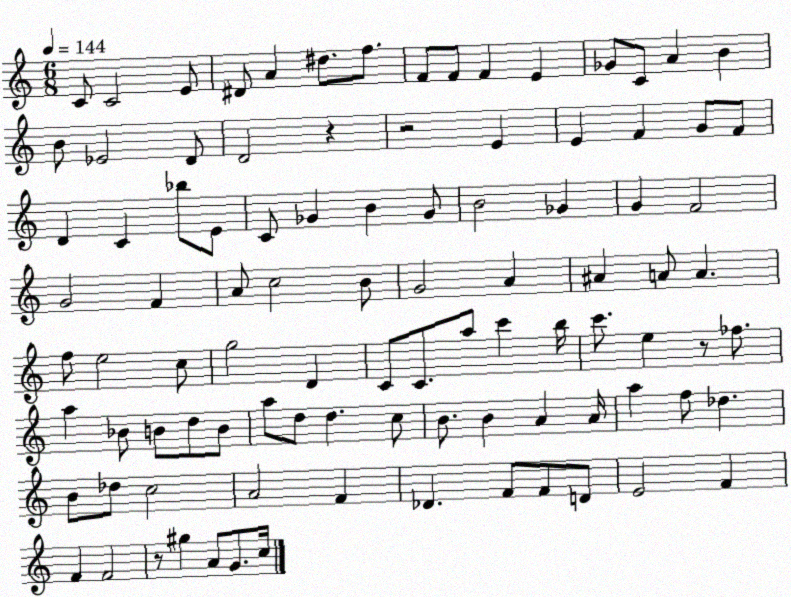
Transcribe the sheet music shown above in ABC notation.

X:1
T:
M:6/8
L:1/8
Q:1/4=144
K:C
C C4 E | ^D A2 ^d3/2 f3/2 | F F F2 E2 | _G C A2 B2 |
B _E4 D | D4 z2 | z4 E2 | E2 F2 G F |
D2 C2 _b E | C _G2 B2 _G | B4 _G2 | G2 F4 |
G4 F2 | A c4 B | G4 A2 | ^A2 =A =A3 |
f e4 c | g4 D2 | C C3/2 a c'2 b/2 | c'3/2 e2 z _f3/2 |
a2 _B =B d =B | a d d3 c | B3/2 B2 A2 A/2 | a2 f _d3 |
B _d c4 | A4 F2 | _D3 F F =D | E4 F2 |
F2 F4 | z ^g2 A =G3/2 c/2 |]